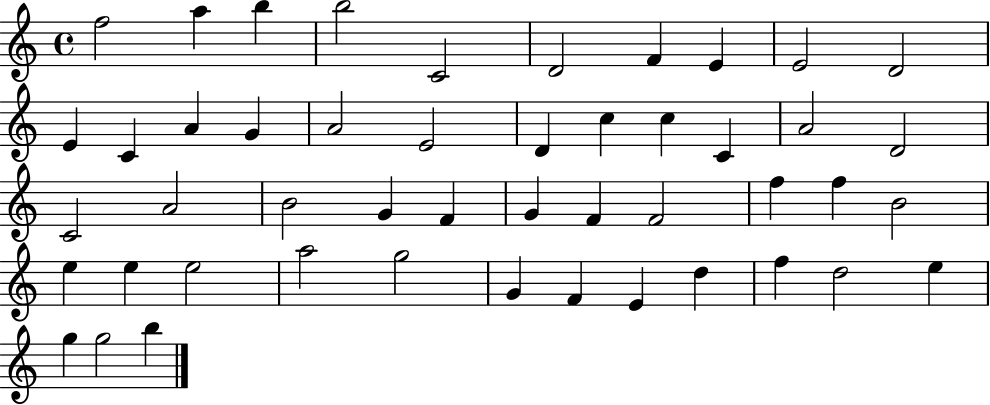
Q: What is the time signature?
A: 4/4